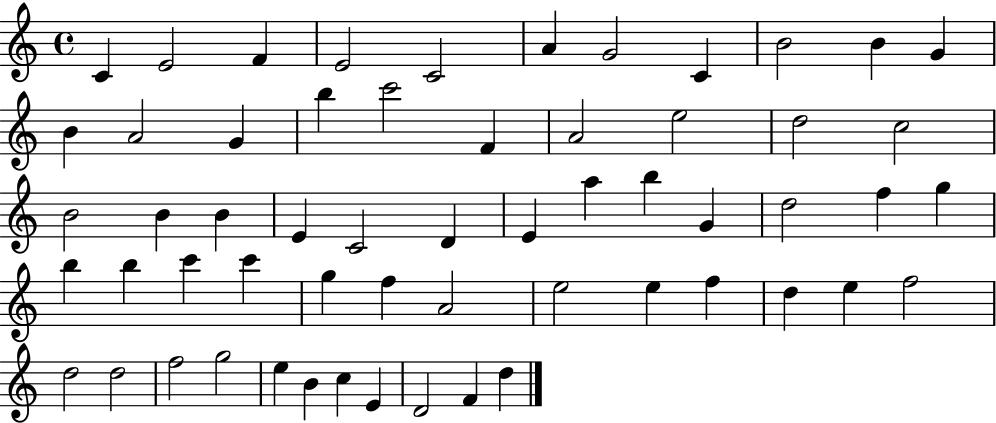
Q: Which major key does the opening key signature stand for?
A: C major